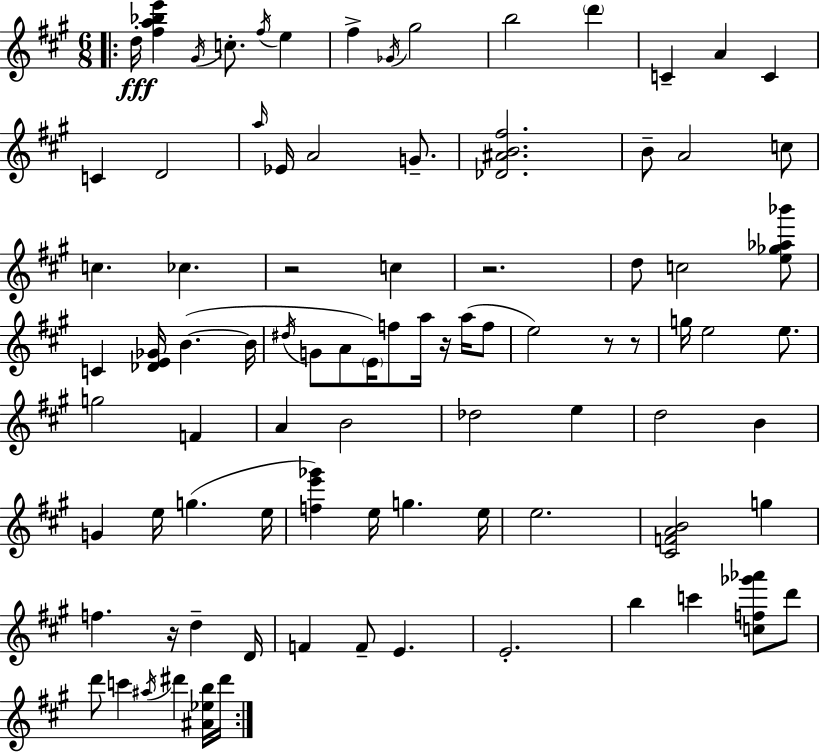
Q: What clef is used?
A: treble